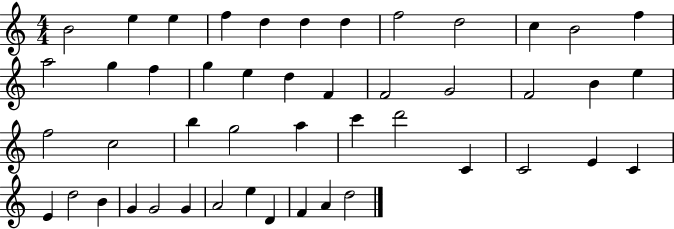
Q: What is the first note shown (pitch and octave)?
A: B4